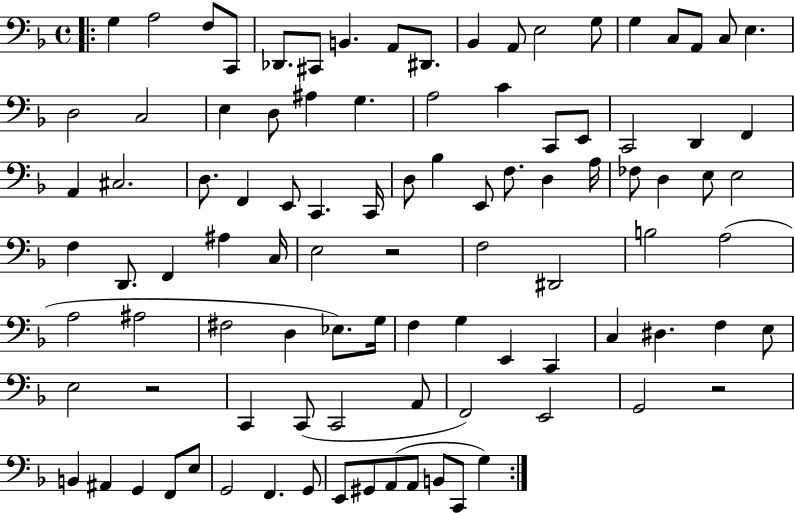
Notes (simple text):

G3/q A3/h F3/e C2/e Db2/e. C#2/e B2/q. A2/e D#2/e. Bb2/q A2/e E3/h G3/e G3/q C3/e A2/e C3/e E3/q. D3/h C3/h E3/q D3/e A#3/q G3/q. A3/h C4/q C2/e E2/e C2/h D2/q F2/q A2/q C#3/h. D3/e. F2/q E2/e C2/q. C2/s D3/e Bb3/q E2/e F3/e. D3/q A3/s Fb3/e D3/q E3/e E3/h F3/q D2/e. F2/q A#3/q C3/s E3/h R/h F3/h D#2/h B3/h A3/h A3/h A#3/h F#3/h D3/q Eb3/e. G3/s F3/q G3/q E2/q C2/q C3/q D#3/q. F3/q E3/e E3/h R/h C2/q C2/e C2/h A2/e F2/h E2/h G2/h R/h B2/q A#2/q G2/q F2/e E3/e G2/h F2/q. G2/e E2/e G#2/e A2/e A2/e B2/e C2/e G3/q